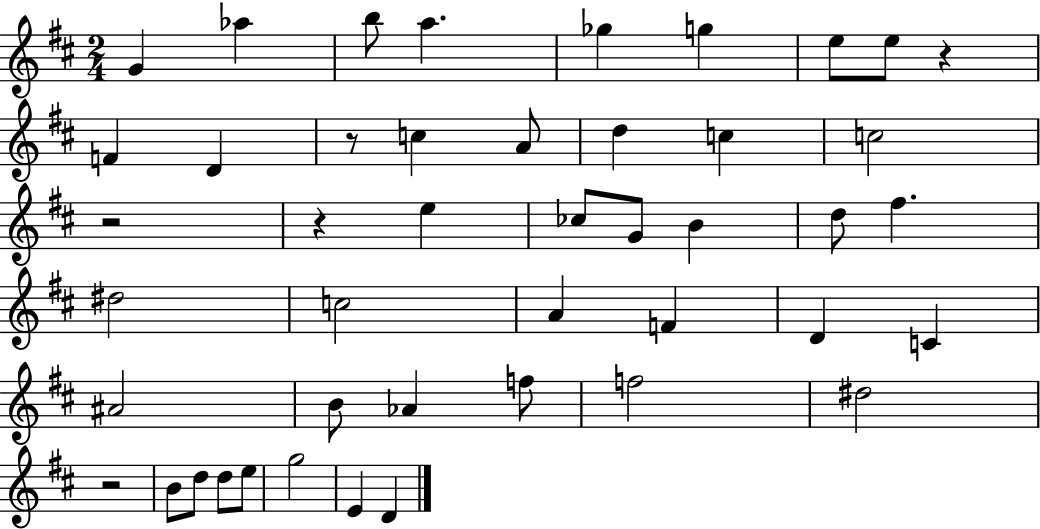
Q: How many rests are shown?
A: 5